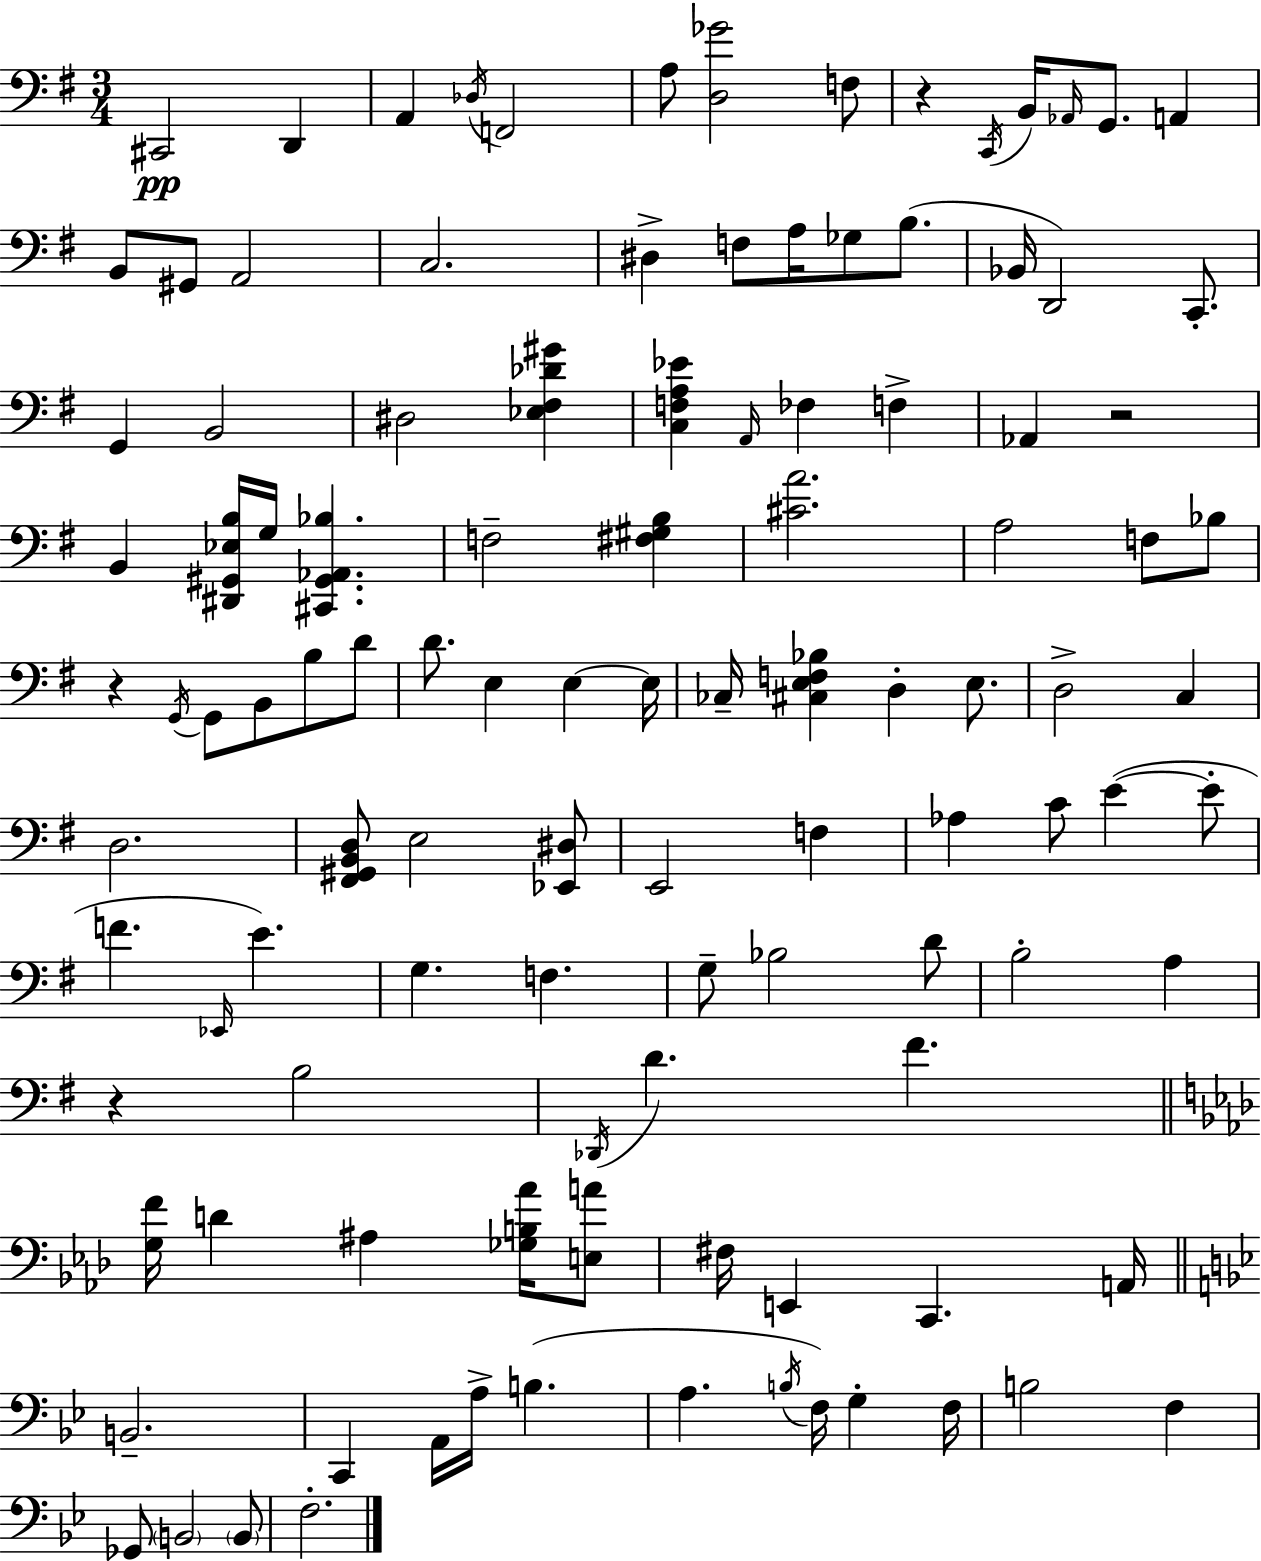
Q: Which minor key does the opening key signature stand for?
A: E minor